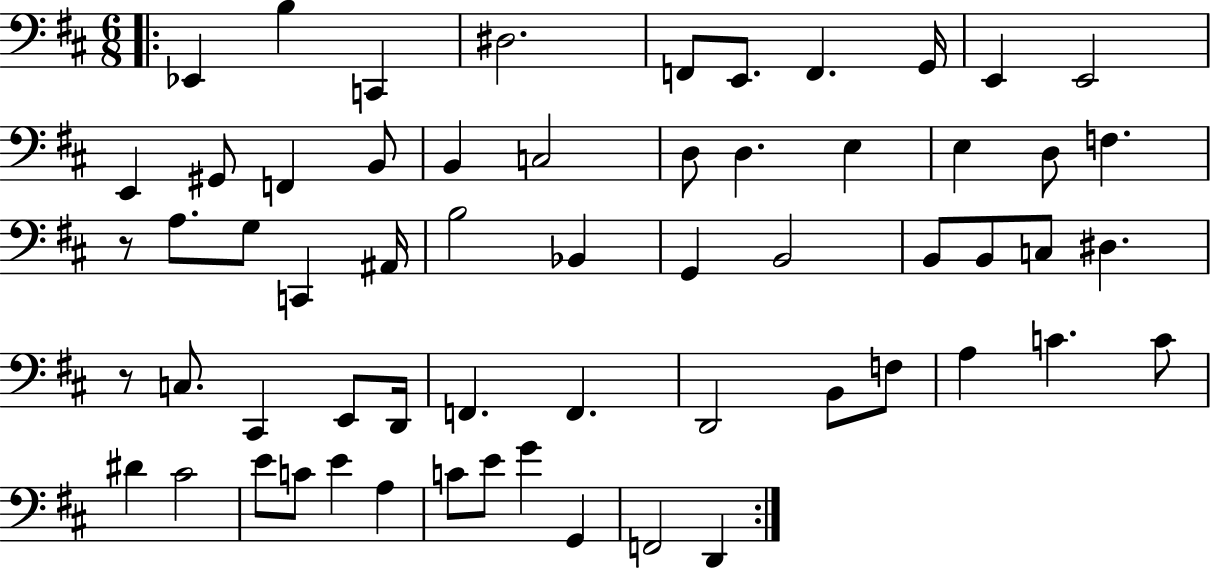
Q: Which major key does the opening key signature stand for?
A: D major